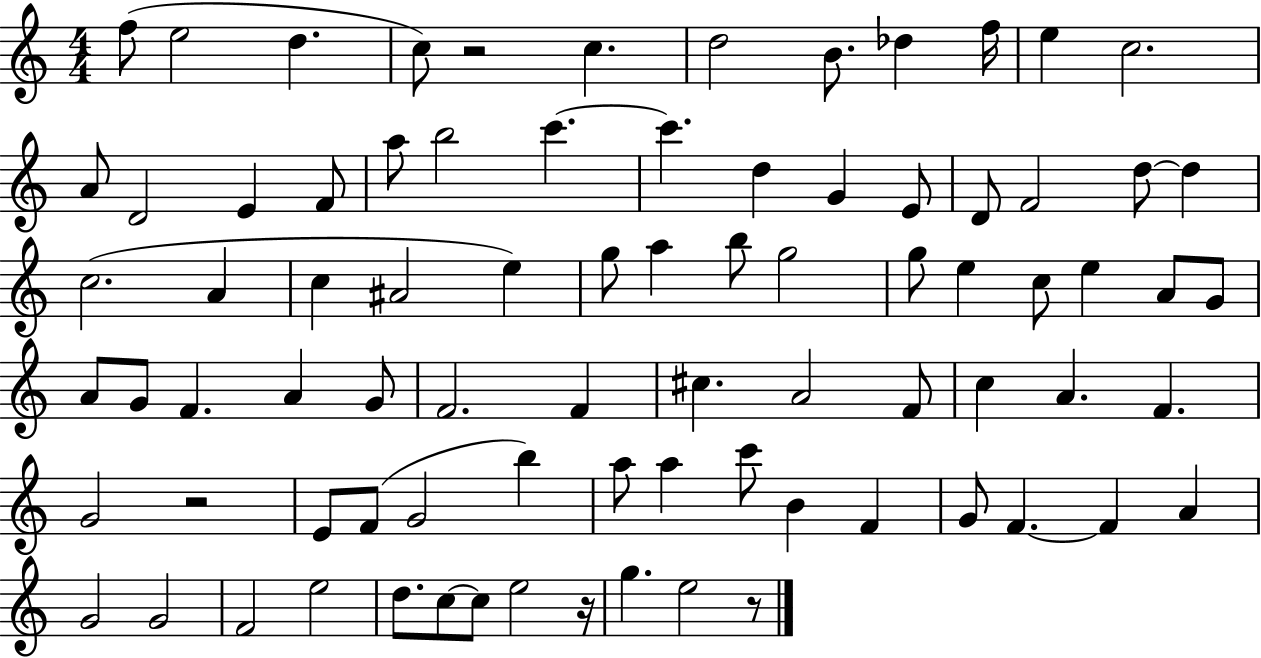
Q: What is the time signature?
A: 4/4